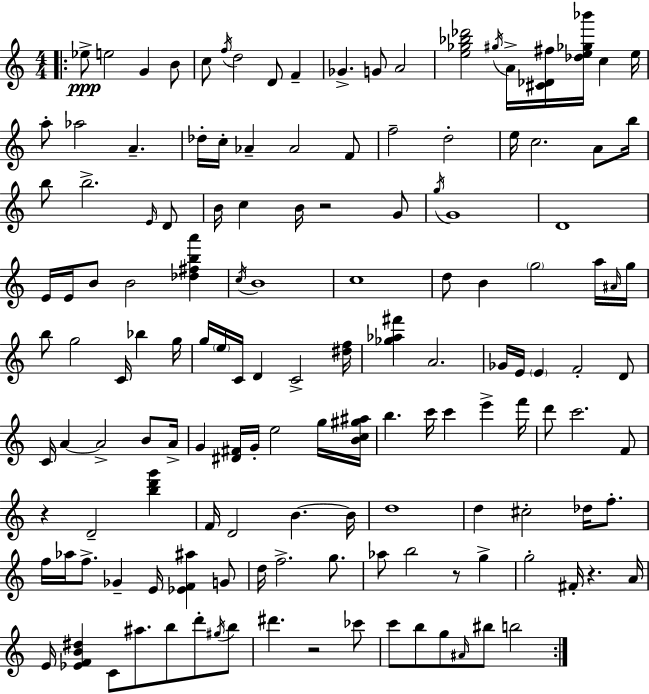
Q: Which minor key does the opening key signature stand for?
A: A minor